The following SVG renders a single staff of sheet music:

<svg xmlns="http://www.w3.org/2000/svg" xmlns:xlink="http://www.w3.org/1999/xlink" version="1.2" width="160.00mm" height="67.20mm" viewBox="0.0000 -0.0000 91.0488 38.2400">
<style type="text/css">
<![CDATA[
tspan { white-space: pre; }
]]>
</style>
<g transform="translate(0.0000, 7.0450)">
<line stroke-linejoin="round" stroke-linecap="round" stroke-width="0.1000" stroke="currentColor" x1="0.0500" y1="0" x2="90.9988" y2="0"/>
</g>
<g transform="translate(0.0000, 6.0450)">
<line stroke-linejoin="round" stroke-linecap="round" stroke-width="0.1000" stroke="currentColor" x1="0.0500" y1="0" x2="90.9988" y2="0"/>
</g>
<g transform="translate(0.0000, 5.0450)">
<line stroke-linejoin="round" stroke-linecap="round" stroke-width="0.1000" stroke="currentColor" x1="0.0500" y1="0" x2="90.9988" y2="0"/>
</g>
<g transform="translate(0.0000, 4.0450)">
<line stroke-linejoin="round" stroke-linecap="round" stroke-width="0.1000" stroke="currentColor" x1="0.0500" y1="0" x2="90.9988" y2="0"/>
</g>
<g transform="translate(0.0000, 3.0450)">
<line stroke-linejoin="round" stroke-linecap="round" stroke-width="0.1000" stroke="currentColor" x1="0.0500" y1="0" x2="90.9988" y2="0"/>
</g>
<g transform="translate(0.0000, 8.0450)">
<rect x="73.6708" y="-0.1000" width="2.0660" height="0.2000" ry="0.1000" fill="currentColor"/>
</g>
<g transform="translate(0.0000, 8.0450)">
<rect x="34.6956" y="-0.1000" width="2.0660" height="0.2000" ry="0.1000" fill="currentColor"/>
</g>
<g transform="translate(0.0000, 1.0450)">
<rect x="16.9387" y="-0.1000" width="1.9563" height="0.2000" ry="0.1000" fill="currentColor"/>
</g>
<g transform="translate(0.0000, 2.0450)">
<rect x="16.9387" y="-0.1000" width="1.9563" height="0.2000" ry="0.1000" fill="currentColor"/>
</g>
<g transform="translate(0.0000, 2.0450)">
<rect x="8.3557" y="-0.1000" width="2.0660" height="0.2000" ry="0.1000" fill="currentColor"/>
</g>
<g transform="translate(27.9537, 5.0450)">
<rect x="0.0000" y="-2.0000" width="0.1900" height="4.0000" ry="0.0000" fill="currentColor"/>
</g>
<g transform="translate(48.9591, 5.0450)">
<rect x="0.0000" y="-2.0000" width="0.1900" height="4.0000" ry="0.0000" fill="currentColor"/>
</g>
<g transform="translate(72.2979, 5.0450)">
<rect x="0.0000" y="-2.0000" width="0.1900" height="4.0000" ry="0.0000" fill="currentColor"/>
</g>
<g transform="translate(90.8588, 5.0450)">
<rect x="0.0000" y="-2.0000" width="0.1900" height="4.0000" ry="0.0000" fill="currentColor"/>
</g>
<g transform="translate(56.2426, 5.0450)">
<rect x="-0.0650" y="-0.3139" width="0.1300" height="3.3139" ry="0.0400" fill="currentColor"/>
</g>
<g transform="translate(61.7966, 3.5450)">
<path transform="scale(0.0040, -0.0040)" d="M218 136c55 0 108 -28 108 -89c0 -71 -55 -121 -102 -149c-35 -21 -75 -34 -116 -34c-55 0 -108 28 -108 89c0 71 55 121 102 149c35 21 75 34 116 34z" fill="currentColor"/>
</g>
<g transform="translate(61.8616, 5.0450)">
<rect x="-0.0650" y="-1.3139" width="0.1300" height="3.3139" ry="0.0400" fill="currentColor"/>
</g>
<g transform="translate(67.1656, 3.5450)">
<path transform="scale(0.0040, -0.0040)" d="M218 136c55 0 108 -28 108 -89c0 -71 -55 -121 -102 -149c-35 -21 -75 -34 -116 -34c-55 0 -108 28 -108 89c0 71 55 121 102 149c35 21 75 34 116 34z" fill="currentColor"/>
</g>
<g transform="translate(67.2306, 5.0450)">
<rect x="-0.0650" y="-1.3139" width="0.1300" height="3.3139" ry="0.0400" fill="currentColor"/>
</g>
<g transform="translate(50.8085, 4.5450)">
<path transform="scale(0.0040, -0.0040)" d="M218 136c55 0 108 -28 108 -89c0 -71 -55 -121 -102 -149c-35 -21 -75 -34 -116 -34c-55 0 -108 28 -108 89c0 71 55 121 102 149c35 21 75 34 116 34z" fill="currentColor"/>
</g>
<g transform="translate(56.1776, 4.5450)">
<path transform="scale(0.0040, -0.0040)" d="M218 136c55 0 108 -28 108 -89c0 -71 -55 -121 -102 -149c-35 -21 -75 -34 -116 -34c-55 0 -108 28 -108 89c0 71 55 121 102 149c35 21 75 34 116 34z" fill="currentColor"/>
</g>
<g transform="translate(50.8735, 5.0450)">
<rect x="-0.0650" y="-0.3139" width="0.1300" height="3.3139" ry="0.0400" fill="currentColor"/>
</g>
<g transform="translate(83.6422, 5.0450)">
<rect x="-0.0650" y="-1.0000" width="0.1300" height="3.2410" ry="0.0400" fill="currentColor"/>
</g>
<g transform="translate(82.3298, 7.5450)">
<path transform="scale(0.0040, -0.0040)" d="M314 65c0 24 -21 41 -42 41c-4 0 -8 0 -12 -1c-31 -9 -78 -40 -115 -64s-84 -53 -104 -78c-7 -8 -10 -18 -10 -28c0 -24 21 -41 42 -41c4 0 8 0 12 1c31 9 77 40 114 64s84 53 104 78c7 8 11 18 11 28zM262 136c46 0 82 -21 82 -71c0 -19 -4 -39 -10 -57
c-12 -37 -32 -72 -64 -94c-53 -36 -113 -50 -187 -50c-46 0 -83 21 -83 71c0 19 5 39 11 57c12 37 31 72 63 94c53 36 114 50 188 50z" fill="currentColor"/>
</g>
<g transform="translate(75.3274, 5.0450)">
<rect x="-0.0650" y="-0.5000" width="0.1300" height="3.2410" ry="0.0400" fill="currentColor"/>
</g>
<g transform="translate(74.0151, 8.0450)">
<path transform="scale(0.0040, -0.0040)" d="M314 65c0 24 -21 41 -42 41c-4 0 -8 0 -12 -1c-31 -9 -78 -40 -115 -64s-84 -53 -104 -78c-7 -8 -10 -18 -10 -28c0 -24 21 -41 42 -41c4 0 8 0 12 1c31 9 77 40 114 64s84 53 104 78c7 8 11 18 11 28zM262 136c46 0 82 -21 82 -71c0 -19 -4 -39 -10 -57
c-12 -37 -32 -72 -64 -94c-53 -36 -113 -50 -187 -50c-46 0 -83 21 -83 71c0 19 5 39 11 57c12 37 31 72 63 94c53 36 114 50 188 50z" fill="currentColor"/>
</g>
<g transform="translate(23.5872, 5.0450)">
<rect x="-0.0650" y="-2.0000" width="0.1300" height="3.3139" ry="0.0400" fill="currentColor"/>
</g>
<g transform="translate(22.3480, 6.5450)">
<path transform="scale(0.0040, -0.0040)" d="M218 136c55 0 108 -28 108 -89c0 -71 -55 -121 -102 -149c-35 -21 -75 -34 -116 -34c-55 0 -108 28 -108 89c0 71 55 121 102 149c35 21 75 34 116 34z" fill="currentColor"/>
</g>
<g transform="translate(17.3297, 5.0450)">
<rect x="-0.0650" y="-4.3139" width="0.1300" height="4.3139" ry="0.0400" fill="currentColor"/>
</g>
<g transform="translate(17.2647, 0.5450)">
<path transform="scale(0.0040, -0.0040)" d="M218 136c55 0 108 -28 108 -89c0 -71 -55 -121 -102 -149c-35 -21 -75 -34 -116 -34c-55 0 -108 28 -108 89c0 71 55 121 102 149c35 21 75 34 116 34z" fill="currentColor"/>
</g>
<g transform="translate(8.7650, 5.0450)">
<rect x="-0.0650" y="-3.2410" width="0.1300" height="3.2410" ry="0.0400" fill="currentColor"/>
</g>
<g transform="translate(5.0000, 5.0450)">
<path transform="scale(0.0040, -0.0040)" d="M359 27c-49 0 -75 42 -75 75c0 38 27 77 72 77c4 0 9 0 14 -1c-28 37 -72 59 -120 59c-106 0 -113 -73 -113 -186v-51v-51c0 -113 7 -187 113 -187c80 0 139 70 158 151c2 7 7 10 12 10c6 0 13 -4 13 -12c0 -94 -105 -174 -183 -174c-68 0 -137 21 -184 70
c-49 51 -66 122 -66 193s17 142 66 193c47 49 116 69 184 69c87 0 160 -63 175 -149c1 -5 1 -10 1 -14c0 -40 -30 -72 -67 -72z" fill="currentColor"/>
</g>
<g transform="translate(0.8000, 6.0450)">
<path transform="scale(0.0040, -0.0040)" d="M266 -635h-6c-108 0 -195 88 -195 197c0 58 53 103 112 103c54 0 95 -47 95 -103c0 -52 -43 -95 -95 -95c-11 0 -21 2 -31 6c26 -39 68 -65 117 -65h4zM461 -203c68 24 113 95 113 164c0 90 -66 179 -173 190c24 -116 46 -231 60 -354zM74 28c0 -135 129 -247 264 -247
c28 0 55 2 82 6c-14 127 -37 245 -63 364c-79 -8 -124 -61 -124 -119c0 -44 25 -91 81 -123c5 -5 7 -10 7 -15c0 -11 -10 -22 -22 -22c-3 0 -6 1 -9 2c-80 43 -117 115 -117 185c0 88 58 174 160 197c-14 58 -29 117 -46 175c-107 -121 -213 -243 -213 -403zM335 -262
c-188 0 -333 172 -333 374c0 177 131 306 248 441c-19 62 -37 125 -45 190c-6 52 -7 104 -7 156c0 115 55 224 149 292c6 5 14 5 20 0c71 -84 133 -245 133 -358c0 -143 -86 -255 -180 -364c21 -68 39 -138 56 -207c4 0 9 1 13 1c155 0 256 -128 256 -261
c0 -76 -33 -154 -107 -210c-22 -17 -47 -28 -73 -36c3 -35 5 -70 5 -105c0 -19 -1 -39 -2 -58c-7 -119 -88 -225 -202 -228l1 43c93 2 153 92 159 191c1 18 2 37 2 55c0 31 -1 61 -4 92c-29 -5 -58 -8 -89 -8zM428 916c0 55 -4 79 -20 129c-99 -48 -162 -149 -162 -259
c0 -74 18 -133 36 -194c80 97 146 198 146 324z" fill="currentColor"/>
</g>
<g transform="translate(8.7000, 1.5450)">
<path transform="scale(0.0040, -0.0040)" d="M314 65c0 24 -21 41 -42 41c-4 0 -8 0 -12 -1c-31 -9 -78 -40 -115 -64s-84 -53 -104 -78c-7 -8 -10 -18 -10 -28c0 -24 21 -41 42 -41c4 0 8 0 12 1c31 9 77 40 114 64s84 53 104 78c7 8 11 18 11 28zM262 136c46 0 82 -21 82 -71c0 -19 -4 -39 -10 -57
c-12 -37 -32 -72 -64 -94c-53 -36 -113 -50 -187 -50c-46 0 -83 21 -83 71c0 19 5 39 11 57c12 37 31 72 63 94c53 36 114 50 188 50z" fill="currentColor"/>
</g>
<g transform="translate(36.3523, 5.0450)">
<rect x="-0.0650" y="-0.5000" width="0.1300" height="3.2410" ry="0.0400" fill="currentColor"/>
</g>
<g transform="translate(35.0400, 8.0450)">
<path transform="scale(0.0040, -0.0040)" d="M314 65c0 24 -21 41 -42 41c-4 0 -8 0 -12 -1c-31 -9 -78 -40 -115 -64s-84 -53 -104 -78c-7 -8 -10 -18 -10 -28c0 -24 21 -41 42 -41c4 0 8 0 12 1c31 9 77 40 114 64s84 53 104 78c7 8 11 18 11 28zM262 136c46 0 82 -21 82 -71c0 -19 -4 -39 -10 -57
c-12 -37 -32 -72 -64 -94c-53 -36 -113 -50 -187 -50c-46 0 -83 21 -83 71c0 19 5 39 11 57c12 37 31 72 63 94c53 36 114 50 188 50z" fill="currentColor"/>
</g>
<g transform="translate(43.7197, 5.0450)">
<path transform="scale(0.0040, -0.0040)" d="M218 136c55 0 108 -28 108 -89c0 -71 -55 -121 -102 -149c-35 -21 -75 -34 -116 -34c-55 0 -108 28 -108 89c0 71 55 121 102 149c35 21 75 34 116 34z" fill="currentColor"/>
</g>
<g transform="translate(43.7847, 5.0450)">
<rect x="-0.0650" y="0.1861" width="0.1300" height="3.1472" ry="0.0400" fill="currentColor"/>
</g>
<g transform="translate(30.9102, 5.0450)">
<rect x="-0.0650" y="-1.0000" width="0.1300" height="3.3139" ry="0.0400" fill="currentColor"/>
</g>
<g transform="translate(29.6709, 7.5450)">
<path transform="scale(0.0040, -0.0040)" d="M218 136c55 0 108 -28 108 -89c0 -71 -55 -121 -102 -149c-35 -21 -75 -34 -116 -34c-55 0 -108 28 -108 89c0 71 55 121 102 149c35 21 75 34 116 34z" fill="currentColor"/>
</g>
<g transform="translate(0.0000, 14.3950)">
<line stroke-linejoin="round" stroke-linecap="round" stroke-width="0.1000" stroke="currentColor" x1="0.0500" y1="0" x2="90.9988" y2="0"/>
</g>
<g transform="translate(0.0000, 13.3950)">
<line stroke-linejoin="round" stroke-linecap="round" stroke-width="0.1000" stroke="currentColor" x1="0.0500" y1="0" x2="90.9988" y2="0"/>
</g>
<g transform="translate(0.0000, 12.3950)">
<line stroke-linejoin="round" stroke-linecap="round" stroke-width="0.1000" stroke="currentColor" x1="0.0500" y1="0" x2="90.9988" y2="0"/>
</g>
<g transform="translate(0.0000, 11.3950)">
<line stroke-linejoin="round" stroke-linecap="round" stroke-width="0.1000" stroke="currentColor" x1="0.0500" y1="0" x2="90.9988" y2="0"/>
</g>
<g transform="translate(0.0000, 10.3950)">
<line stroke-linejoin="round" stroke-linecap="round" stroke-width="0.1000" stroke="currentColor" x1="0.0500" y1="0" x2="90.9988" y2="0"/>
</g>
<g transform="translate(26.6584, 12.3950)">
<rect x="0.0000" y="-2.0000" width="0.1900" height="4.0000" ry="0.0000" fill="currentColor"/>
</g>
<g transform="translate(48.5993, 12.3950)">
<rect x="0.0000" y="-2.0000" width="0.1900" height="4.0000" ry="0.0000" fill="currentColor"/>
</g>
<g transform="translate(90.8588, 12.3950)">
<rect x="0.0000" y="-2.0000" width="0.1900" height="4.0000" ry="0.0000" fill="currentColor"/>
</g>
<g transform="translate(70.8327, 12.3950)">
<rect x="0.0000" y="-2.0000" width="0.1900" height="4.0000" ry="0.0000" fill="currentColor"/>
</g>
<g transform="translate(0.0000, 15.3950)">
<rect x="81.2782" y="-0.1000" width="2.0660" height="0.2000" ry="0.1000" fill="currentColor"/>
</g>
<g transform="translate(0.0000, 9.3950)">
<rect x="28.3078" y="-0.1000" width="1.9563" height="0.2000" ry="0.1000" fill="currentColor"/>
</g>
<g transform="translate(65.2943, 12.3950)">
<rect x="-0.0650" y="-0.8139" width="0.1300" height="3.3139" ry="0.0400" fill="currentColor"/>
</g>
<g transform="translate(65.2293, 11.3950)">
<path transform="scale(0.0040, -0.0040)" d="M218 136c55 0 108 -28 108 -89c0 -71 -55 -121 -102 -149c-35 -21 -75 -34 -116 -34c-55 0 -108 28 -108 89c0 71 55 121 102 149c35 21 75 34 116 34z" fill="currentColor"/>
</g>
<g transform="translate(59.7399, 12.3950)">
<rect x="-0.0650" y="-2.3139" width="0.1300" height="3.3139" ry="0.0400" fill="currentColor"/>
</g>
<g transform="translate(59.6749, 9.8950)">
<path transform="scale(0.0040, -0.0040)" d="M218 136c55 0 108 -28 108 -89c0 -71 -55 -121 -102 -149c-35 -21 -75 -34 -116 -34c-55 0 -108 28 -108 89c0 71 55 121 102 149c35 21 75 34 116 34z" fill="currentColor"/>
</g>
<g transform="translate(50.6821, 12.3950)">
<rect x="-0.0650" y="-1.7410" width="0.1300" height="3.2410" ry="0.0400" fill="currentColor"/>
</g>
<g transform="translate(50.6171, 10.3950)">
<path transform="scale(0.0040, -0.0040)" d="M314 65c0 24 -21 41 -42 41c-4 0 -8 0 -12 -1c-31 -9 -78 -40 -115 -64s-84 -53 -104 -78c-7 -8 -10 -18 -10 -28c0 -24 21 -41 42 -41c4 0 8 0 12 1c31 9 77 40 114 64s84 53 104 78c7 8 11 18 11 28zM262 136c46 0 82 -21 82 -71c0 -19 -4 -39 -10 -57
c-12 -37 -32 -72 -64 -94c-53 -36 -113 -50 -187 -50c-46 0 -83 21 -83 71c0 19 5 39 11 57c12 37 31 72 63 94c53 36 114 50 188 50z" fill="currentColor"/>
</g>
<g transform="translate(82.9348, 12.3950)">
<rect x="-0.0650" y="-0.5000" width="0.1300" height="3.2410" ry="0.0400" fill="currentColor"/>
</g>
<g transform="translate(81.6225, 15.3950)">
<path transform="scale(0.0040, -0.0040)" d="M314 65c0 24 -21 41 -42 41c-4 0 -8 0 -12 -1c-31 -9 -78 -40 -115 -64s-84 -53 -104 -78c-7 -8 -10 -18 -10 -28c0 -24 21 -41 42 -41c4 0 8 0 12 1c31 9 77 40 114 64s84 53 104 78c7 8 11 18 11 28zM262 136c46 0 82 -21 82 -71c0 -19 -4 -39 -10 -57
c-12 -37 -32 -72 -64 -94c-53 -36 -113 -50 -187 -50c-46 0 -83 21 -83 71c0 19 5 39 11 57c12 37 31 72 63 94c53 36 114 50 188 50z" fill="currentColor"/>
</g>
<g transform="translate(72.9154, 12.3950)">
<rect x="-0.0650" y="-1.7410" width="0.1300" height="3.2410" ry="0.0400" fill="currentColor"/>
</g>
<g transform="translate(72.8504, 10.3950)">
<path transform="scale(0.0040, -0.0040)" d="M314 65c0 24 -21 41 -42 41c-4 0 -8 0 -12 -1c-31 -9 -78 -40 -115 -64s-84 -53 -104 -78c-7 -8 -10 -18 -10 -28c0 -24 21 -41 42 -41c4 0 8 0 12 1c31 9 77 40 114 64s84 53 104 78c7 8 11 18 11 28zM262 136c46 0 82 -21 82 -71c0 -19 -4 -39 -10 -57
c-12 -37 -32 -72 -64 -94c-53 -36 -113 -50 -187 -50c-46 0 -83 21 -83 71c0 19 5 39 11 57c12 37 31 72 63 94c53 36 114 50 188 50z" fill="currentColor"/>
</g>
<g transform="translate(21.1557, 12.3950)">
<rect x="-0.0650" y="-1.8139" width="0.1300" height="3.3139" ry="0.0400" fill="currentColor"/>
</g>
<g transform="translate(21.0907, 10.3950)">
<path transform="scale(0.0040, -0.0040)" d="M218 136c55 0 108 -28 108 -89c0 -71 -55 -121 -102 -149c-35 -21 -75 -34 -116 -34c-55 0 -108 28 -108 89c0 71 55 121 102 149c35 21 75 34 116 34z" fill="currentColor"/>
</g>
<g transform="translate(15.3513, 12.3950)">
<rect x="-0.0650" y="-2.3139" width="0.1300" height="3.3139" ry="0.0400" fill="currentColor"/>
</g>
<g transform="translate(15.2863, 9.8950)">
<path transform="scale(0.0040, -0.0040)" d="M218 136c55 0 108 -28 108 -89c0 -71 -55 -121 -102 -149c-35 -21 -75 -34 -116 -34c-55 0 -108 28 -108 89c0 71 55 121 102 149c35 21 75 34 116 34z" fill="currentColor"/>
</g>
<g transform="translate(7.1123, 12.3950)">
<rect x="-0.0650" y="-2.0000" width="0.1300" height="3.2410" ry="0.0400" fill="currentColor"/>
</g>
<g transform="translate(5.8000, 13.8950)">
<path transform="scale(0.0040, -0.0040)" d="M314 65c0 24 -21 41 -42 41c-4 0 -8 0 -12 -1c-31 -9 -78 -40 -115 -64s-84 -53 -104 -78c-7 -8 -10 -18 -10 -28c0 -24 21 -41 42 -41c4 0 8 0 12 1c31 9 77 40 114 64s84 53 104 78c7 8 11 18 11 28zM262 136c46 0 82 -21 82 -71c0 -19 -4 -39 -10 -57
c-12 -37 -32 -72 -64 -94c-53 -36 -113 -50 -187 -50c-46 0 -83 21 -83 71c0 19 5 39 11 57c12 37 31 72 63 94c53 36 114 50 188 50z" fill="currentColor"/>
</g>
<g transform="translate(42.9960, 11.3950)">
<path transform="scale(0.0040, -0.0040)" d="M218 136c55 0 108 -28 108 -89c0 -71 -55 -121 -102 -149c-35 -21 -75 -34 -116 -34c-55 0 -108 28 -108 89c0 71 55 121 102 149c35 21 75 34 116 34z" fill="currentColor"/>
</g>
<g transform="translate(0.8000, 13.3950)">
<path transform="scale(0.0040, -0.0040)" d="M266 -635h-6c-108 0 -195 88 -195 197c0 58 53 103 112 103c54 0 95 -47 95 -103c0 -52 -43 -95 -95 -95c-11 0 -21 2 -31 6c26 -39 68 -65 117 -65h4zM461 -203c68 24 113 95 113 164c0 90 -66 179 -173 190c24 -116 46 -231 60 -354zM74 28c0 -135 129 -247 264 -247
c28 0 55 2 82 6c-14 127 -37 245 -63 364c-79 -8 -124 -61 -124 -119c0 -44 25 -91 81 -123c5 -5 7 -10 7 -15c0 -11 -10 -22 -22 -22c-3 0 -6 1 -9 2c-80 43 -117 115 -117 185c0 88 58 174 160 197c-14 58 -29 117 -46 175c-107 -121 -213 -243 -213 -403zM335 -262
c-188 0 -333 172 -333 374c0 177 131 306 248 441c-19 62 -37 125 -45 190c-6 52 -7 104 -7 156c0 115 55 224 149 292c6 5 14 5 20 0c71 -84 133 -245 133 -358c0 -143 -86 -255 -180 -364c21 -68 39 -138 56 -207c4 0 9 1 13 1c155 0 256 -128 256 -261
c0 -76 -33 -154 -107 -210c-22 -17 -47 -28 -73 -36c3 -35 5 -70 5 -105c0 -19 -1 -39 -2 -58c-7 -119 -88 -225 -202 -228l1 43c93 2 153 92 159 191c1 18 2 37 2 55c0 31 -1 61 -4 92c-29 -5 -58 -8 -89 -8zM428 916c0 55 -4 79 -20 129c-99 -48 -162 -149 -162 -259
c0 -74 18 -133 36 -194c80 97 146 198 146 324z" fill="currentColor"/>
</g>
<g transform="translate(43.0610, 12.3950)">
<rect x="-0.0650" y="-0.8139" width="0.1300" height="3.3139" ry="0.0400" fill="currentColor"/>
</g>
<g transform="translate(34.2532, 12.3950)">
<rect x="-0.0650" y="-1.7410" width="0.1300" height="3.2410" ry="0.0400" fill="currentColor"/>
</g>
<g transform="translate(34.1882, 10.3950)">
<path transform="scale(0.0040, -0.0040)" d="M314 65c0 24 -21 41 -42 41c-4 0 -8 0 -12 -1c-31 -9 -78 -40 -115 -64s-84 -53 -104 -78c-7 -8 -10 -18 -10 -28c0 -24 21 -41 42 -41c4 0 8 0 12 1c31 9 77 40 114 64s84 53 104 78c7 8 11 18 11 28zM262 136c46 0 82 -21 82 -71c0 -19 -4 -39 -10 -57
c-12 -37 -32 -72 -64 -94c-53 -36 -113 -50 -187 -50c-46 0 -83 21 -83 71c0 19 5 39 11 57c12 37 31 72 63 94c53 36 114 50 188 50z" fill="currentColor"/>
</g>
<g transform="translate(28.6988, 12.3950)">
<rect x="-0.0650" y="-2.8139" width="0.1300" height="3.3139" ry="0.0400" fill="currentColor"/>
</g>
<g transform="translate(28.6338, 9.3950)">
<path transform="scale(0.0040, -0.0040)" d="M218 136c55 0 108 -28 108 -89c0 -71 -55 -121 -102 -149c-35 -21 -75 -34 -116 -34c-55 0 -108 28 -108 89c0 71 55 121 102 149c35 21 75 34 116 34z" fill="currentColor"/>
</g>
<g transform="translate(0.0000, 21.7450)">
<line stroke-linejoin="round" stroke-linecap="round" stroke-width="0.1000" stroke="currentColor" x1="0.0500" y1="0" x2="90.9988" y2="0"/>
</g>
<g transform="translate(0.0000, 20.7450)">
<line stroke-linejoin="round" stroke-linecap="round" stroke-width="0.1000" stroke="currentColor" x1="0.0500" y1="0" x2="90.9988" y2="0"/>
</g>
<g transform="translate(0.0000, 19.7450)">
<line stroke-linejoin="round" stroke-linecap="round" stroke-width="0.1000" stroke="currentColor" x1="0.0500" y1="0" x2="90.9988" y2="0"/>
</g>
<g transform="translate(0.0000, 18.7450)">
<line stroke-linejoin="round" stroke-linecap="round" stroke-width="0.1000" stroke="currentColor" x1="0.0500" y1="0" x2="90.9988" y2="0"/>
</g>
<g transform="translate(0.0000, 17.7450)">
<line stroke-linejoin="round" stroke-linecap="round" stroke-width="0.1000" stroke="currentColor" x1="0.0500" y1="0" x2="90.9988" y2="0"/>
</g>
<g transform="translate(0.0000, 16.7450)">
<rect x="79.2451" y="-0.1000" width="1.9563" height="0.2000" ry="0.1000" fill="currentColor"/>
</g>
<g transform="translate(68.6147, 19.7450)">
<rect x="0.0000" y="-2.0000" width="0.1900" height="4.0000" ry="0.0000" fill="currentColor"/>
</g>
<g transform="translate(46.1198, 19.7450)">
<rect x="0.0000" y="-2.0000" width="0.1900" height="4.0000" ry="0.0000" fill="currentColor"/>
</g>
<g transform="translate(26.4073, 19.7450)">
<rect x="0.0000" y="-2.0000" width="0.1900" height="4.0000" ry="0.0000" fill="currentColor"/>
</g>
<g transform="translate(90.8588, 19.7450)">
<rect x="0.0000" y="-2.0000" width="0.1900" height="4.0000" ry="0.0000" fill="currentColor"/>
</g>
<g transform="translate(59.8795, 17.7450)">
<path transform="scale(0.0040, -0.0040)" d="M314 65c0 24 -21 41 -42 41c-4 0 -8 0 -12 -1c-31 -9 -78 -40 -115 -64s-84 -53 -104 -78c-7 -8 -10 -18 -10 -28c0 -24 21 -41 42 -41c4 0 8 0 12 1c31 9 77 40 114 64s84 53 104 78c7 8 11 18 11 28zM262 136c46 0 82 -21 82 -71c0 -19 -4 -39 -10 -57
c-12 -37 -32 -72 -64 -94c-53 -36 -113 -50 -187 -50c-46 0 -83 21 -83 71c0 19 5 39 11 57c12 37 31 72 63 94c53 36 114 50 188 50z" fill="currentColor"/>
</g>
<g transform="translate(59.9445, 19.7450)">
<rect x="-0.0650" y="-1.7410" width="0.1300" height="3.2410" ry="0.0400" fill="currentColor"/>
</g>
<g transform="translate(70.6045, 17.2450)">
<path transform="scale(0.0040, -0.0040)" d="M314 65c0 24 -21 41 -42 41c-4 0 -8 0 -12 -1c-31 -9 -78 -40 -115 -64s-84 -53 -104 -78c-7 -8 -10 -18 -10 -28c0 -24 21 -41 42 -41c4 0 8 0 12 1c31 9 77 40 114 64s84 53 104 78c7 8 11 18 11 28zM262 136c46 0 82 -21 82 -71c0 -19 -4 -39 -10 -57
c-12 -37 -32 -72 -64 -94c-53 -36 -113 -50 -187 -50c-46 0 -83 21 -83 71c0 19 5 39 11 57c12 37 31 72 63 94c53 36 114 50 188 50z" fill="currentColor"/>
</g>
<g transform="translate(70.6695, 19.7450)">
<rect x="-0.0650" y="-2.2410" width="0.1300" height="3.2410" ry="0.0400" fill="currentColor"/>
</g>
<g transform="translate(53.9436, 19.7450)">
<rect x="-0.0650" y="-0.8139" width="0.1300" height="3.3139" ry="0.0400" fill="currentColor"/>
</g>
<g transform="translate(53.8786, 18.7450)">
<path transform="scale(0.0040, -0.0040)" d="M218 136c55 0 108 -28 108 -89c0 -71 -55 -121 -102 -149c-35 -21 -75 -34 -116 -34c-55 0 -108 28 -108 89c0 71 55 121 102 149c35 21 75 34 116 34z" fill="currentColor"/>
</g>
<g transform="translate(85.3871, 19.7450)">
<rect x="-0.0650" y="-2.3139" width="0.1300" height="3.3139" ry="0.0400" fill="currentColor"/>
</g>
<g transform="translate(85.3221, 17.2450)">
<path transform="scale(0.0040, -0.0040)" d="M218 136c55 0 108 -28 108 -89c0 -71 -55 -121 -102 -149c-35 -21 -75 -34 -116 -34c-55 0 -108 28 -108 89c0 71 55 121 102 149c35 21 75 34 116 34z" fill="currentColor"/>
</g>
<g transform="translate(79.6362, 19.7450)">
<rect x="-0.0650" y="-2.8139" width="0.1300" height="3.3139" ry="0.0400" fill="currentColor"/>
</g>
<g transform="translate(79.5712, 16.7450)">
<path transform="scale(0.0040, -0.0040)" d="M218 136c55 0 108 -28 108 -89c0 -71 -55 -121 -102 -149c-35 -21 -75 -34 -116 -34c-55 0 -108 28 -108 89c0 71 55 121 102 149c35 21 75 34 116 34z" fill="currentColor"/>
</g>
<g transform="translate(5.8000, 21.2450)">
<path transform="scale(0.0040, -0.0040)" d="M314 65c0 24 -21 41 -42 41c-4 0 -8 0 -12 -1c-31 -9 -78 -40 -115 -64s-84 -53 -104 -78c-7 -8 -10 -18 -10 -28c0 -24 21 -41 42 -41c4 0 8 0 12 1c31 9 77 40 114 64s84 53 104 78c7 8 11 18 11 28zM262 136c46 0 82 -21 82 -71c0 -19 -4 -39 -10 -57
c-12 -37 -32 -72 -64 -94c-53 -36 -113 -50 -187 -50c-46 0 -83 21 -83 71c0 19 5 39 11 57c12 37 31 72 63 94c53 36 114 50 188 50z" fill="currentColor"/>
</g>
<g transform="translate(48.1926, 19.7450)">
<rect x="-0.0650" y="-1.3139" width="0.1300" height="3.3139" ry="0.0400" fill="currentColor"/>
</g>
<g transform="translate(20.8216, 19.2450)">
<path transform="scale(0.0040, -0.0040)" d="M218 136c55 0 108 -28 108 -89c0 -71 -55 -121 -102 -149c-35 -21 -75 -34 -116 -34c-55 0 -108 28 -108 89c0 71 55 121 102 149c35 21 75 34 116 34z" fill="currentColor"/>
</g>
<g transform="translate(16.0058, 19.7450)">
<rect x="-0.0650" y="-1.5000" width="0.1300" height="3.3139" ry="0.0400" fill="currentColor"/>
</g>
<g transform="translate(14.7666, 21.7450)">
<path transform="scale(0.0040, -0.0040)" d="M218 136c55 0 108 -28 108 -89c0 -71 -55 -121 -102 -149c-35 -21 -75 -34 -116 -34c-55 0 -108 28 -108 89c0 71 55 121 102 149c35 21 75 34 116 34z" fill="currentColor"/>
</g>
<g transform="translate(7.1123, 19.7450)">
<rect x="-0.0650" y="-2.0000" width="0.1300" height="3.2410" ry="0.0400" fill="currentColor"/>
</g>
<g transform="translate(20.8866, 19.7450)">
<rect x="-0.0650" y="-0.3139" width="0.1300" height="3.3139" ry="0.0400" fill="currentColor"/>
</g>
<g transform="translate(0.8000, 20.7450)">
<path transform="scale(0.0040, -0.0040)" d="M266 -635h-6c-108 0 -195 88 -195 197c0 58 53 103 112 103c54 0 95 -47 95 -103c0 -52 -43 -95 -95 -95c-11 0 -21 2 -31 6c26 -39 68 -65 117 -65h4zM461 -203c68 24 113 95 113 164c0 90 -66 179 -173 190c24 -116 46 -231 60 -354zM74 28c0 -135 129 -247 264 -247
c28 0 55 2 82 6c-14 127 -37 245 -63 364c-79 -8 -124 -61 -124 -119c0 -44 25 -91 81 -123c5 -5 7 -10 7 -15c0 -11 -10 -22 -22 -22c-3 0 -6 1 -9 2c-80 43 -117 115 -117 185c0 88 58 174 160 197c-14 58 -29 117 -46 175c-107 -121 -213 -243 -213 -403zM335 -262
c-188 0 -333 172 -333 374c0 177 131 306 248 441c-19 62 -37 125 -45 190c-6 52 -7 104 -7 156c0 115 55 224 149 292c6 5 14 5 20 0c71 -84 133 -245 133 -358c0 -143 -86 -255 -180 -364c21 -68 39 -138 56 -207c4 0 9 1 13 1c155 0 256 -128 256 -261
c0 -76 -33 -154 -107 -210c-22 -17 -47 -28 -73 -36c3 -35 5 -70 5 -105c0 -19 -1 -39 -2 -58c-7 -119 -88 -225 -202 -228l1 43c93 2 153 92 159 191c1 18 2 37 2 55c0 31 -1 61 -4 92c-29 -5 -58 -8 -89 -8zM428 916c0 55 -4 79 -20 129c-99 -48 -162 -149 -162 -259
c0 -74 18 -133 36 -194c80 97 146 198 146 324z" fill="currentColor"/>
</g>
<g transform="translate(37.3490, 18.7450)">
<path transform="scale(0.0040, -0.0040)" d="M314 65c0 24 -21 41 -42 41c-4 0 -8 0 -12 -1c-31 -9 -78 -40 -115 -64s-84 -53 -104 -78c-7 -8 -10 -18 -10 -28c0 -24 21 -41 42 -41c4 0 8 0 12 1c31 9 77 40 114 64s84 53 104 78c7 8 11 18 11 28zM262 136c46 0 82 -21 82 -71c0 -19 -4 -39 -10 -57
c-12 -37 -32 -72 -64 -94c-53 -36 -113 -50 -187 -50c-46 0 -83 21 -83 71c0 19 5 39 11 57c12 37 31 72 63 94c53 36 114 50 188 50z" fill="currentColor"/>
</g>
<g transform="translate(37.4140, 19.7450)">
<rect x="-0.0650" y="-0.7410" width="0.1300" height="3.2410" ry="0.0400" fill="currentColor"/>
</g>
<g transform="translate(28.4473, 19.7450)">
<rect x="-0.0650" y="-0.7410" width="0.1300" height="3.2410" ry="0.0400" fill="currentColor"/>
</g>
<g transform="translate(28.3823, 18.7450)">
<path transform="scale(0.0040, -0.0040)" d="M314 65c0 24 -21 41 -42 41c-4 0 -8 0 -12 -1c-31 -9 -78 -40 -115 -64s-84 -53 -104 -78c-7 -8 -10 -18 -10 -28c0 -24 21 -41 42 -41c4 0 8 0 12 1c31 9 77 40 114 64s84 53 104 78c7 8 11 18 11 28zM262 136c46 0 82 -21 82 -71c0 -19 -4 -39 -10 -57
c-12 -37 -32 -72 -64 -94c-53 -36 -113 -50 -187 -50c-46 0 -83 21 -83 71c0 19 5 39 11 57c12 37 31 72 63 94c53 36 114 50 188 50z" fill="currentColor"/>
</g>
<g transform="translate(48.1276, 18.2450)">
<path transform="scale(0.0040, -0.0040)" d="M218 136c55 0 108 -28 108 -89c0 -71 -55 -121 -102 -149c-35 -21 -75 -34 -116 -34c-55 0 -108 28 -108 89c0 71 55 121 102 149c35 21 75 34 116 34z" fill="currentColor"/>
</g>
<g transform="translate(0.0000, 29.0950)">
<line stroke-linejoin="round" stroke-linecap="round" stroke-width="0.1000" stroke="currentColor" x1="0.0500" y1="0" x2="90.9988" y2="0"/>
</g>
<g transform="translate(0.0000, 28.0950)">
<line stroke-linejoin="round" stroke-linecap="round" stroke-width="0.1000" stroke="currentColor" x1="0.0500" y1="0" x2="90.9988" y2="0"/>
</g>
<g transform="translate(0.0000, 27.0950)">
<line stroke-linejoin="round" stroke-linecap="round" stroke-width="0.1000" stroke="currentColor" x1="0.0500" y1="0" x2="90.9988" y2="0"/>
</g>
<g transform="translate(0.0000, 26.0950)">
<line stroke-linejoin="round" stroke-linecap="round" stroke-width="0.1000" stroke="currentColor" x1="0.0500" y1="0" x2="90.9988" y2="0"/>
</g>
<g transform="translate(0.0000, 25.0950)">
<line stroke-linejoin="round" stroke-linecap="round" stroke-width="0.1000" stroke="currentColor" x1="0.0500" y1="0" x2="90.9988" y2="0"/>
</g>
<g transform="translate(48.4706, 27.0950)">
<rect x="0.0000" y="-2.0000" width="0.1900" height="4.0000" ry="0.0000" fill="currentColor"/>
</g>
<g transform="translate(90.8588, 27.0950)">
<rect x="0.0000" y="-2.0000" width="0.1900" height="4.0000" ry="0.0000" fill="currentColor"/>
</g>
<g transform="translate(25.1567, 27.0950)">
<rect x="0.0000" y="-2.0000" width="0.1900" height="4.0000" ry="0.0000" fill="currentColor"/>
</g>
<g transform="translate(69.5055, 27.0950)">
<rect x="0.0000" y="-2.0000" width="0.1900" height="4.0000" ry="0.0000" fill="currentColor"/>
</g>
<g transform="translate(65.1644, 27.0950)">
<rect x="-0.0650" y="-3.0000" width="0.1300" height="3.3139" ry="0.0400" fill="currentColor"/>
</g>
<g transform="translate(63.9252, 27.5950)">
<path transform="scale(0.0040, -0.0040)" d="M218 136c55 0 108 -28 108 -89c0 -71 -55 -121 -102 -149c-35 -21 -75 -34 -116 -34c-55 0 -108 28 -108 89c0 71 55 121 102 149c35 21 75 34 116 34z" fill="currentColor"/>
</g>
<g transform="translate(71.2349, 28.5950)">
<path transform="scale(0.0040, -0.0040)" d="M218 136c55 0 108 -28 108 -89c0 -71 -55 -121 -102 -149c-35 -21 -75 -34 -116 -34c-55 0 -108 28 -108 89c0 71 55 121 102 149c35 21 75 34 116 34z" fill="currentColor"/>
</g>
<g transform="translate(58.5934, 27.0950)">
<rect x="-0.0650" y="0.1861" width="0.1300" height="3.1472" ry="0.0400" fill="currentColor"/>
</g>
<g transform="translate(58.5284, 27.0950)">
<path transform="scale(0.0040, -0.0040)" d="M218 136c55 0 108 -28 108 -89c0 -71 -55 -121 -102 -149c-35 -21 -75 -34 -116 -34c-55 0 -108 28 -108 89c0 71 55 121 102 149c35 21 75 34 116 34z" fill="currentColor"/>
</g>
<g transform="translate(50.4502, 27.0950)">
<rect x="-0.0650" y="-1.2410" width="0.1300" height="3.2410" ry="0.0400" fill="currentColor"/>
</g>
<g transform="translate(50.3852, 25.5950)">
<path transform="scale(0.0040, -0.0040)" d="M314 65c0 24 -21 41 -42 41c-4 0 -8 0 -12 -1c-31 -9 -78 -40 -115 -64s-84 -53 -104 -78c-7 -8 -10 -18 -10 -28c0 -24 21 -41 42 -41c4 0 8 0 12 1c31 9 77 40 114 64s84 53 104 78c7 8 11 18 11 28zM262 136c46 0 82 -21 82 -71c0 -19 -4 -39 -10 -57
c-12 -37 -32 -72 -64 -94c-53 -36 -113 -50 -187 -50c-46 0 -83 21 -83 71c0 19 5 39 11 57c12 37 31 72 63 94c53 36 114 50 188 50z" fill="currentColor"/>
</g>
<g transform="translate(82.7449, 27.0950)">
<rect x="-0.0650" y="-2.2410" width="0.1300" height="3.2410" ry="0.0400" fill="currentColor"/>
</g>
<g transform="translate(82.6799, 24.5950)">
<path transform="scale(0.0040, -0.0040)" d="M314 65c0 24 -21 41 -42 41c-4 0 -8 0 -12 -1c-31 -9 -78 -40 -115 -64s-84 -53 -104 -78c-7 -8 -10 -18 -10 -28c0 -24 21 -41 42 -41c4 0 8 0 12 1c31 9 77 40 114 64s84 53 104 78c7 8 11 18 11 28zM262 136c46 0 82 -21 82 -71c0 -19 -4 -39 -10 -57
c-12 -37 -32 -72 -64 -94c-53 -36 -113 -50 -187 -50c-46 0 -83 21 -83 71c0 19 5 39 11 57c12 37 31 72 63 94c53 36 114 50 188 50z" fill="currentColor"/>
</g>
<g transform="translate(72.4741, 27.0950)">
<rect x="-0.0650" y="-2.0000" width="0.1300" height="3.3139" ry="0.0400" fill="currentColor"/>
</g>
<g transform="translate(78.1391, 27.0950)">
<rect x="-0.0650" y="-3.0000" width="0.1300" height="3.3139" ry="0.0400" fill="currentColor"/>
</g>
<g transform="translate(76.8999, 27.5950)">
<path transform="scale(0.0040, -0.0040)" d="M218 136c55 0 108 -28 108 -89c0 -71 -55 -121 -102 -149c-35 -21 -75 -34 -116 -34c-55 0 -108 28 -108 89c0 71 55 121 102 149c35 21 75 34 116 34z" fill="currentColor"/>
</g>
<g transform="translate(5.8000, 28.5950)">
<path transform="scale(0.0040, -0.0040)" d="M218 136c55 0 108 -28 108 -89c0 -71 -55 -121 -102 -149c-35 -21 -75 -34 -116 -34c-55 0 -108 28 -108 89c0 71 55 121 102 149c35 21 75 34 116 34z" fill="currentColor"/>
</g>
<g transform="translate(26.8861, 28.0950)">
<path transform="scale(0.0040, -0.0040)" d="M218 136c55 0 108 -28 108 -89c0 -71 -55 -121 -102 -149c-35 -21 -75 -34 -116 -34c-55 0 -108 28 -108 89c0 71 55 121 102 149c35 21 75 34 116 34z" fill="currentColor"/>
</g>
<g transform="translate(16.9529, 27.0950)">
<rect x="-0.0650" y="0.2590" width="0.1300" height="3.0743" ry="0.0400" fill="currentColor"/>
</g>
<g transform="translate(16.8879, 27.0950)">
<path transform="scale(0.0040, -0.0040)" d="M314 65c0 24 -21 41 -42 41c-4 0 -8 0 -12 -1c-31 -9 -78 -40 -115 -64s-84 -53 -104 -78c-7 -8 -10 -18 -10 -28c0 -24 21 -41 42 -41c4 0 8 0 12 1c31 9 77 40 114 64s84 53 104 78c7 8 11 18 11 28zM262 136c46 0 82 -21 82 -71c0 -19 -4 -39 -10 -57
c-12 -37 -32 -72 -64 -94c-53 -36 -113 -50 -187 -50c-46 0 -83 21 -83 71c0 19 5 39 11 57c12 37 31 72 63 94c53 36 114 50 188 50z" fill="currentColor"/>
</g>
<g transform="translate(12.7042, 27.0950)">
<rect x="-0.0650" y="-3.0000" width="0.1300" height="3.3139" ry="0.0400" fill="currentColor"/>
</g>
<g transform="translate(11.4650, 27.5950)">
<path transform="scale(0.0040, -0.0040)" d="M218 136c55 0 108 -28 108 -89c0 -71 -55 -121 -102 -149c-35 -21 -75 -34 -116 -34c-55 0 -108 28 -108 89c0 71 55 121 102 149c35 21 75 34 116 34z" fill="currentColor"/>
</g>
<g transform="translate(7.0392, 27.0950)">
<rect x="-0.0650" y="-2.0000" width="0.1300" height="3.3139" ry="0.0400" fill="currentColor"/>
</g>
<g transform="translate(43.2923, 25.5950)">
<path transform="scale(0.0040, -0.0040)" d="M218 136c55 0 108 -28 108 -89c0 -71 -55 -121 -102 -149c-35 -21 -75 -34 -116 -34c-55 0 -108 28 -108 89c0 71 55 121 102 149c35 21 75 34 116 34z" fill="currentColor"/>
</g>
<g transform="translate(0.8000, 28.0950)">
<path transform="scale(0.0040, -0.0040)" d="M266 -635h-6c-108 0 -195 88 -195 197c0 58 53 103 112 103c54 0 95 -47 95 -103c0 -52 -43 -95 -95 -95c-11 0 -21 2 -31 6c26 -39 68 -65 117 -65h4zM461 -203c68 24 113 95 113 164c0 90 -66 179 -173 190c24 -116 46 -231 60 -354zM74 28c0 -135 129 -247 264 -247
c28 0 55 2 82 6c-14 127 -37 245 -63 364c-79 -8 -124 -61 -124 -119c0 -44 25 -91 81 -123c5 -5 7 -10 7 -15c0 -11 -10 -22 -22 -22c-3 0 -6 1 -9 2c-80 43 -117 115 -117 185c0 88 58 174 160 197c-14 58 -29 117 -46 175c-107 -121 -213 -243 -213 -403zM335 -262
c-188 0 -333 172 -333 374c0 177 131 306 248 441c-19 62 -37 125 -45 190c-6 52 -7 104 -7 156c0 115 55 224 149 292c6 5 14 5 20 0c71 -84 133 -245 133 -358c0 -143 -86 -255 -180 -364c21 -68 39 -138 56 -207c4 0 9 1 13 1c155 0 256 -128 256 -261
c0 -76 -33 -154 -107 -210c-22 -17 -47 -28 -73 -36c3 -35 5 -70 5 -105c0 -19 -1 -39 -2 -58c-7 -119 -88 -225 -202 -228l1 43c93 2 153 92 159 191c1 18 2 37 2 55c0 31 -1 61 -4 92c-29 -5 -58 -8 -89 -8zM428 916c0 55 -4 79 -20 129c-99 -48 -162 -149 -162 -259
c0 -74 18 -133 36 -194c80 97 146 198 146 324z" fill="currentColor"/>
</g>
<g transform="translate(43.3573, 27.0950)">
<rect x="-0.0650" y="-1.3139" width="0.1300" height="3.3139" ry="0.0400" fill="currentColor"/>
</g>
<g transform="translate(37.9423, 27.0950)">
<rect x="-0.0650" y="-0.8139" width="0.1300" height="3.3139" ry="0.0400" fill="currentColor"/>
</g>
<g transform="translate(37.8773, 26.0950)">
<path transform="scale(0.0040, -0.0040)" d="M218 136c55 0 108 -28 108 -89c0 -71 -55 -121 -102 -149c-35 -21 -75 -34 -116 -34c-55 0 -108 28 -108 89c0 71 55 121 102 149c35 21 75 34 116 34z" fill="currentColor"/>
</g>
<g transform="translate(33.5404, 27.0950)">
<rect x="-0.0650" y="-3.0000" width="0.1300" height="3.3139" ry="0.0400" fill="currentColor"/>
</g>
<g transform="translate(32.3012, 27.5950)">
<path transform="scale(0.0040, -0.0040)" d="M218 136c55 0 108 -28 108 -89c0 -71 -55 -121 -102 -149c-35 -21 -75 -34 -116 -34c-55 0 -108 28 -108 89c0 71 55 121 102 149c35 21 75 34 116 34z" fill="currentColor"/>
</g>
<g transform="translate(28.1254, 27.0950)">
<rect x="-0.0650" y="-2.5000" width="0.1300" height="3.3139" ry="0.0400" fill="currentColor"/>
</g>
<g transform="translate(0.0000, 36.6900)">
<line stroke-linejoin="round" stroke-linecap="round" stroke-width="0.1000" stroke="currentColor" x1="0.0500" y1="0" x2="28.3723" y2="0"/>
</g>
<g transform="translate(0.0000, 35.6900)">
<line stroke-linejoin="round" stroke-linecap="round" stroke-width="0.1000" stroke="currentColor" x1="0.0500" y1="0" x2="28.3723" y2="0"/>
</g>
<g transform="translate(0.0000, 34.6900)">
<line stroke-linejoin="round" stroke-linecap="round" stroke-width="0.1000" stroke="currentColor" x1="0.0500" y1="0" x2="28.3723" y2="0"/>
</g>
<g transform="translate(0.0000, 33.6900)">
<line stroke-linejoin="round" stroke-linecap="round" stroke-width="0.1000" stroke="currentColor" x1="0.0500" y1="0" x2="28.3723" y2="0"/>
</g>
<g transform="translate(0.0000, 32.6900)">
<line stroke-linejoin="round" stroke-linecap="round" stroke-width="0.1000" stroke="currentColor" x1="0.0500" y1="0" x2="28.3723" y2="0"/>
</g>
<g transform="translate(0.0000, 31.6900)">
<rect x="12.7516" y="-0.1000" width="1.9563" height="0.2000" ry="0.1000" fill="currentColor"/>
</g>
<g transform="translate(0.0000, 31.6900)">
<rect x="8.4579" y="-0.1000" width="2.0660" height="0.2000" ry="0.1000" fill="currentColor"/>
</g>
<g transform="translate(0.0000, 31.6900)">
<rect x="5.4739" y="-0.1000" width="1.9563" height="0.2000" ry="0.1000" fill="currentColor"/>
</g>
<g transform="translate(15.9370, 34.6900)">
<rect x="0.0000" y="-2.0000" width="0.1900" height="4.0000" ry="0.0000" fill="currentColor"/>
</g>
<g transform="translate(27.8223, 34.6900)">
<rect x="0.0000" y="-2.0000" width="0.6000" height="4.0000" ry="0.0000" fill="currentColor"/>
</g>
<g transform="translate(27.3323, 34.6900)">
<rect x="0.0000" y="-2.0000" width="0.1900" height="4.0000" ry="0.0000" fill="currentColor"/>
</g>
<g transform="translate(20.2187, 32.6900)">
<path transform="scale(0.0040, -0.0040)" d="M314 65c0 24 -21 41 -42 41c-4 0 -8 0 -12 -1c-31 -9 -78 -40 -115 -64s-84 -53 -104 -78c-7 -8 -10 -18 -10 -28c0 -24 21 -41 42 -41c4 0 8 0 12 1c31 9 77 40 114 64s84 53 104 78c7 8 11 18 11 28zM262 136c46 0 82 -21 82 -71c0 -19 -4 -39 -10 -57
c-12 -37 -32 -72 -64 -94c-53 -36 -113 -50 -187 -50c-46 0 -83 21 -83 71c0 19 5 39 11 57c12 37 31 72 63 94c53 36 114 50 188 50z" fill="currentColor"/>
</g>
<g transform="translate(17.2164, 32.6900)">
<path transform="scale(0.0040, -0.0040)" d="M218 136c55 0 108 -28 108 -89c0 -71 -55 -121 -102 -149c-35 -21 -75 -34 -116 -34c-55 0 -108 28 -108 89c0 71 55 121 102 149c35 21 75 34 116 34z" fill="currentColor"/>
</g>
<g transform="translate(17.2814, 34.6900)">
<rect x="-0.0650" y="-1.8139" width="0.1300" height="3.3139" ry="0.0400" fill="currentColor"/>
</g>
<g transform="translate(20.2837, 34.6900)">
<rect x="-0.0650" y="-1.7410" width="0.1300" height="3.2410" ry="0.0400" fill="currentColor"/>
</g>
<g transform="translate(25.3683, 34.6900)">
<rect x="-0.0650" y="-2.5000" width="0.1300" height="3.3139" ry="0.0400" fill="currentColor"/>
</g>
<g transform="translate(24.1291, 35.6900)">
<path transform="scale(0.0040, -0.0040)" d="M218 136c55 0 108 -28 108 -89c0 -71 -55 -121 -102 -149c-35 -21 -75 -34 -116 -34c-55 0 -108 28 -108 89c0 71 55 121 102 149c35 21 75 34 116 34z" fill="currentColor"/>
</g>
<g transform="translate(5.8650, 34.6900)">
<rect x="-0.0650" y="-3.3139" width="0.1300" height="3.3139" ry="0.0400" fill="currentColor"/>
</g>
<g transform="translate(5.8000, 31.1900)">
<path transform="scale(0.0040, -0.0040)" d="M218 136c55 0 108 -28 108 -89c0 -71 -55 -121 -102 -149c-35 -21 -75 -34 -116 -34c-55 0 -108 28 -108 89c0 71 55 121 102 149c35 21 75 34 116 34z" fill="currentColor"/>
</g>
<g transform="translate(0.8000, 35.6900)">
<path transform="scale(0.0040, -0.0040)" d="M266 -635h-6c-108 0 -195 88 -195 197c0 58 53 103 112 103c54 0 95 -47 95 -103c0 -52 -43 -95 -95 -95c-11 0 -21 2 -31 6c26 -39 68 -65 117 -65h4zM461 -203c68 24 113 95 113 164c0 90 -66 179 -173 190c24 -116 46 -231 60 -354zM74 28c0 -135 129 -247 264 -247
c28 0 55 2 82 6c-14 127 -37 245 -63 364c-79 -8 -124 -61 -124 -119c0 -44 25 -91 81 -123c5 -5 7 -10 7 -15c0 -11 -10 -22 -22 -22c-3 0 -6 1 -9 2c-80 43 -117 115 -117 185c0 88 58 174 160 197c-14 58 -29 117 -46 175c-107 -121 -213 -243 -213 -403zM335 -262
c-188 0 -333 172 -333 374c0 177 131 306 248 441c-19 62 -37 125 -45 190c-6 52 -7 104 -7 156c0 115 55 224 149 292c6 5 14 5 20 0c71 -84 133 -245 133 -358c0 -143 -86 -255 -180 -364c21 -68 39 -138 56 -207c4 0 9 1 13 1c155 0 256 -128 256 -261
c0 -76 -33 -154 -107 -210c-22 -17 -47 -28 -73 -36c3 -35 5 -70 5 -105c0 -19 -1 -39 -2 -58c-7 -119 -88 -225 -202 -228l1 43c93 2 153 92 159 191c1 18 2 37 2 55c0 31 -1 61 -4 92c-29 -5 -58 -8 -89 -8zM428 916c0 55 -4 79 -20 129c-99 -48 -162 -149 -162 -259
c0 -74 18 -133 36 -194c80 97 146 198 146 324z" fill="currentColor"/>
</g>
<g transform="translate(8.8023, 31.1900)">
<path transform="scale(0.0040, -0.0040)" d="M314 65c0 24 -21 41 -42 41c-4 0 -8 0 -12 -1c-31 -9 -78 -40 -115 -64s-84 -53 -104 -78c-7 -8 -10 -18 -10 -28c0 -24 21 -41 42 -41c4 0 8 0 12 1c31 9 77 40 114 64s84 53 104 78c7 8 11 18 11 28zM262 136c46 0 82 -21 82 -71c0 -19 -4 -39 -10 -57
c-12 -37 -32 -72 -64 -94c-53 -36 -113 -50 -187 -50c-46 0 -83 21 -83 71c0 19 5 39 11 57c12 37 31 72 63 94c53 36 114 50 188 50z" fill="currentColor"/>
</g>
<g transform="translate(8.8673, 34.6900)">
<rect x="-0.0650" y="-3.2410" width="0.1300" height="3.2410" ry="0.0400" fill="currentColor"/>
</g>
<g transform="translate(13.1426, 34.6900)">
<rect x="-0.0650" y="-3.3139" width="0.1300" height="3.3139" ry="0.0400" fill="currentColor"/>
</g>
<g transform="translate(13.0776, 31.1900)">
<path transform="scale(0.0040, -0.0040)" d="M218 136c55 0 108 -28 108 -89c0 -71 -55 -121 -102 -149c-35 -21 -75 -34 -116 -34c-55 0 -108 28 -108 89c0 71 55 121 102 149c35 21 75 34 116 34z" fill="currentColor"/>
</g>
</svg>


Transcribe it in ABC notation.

X:1
T:
M:C
L:1/8
K:C
b4 d'2 F2 | D2 C4 B2 | c2 c2 e2 e2 | C4 D4 |
F4 g2 f2 | a2 f4 d2 | f4 g2 d2 | f4 C4 |
F4 E2 c2 | d4 d4 | e2 d2 f4 | g4 a2 g2 |
F2 A2 B4 | G2 A2 d2 e2 | e4 B2 A2 | F2 A2 g4 |
b2 b4 b2 | f2 f4 G2 |]